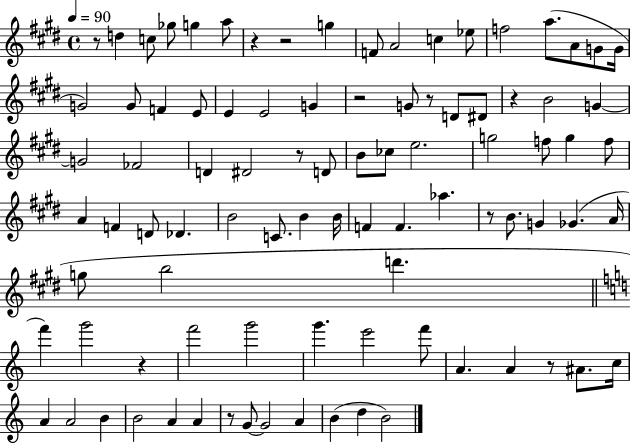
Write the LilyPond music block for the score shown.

{
  \clef treble
  \time 4/4
  \defaultTimeSignature
  \key e \major
  \tempo 4 = 90
  r8 d''4 c''8 ges''8 g''4 a''8 | r4 r2 g''4 | f'8 a'2 c''4 ees''8 | f''2 a''8.( a'8 g'8 g'16 | \break g'2) g'8 f'4 e'8 | e'4 e'2 g'4 | r2 g'8 r8 d'8 dis'8 | r4 b'2 g'4~ | \break g'2 fes'2 | d'4 dis'2 r8 d'8 | b'8 ces''8 e''2. | g''2 f''8 g''4 f''8 | \break a'4 f'4 d'8 des'4. | b'2 c'8. b'4 b'16 | f'4 f'4. aes''4. | r8 b'8. g'4 ges'4.( a'16 | \break g''8 b''2 d'''4. | \bar "||" \break \key a \minor f'''4) g'''2 r4 | f'''2 g'''2 | g'''4. e'''2 f'''8 | a'4. a'4 r8 ais'8. c''16 | \break a'4 a'2 b'4 | b'2 a'4 a'4 | r8 g'8~ g'2 a'4 | b'4( d''4 b'2) | \break \bar "|."
}